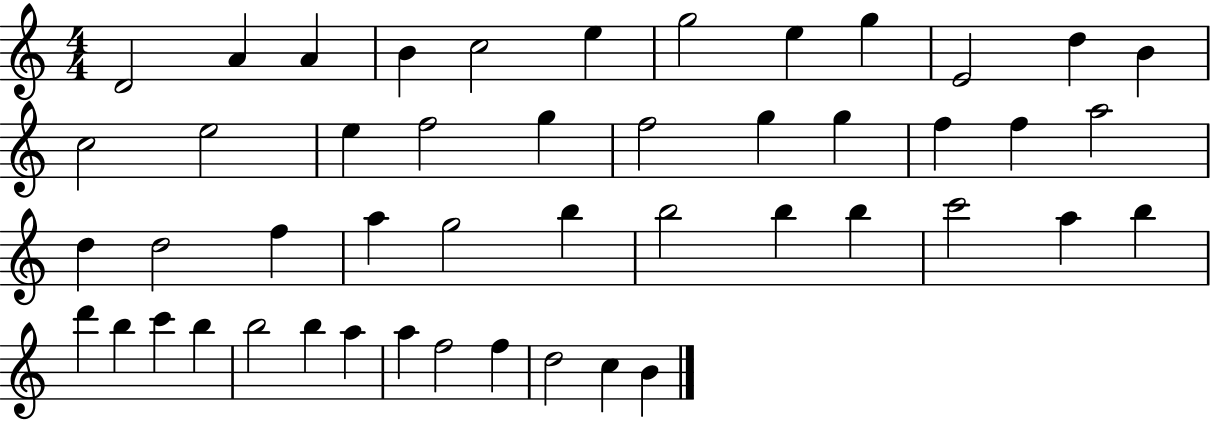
D4/h A4/q A4/q B4/q C5/h E5/q G5/h E5/q G5/q E4/h D5/q B4/q C5/h E5/h E5/q F5/h G5/q F5/h G5/q G5/q F5/q F5/q A5/h D5/q D5/h F5/q A5/q G5/h B5/q B5/h B5/q B5/q C6/h A5/q B5/q D6/q B5/q C6/q B5/q B5/h B5/q A5/q A5/q F5/h F5/q D5/h C5/q B4/q